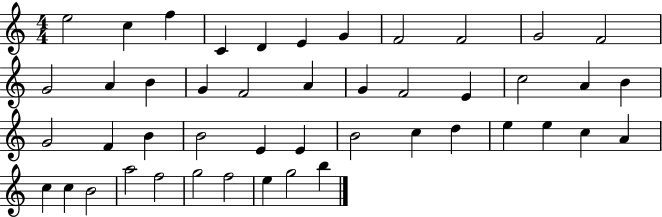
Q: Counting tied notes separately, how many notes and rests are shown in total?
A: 46